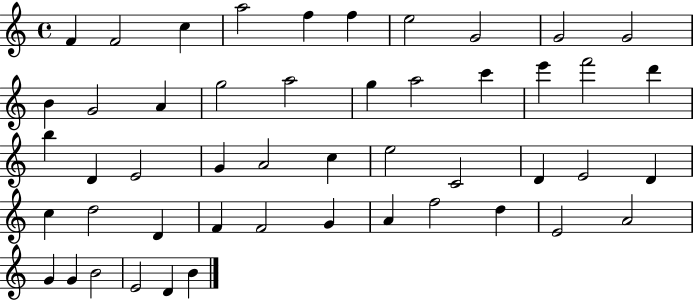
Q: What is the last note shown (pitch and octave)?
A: B4